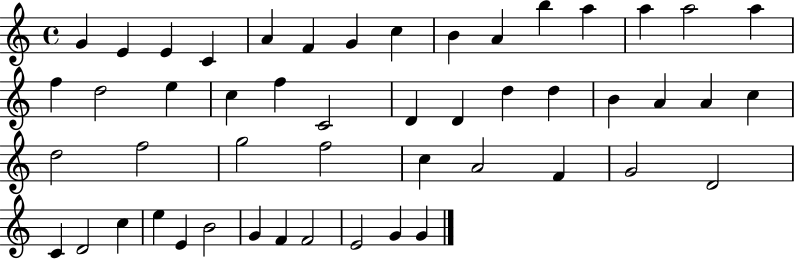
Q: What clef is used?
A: treble